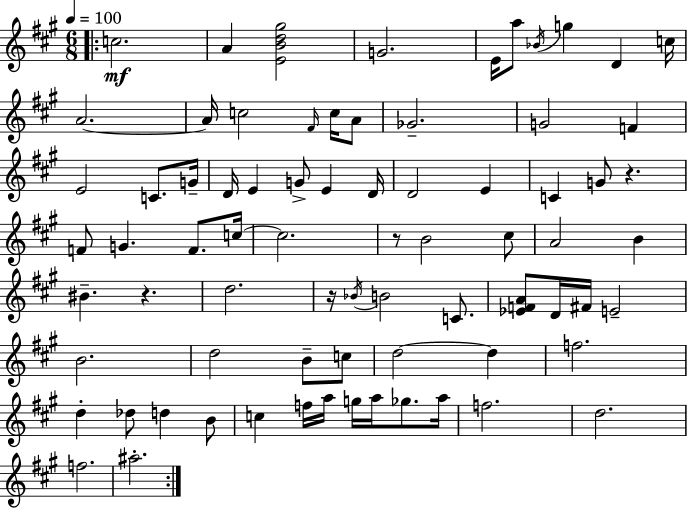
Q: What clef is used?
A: treble